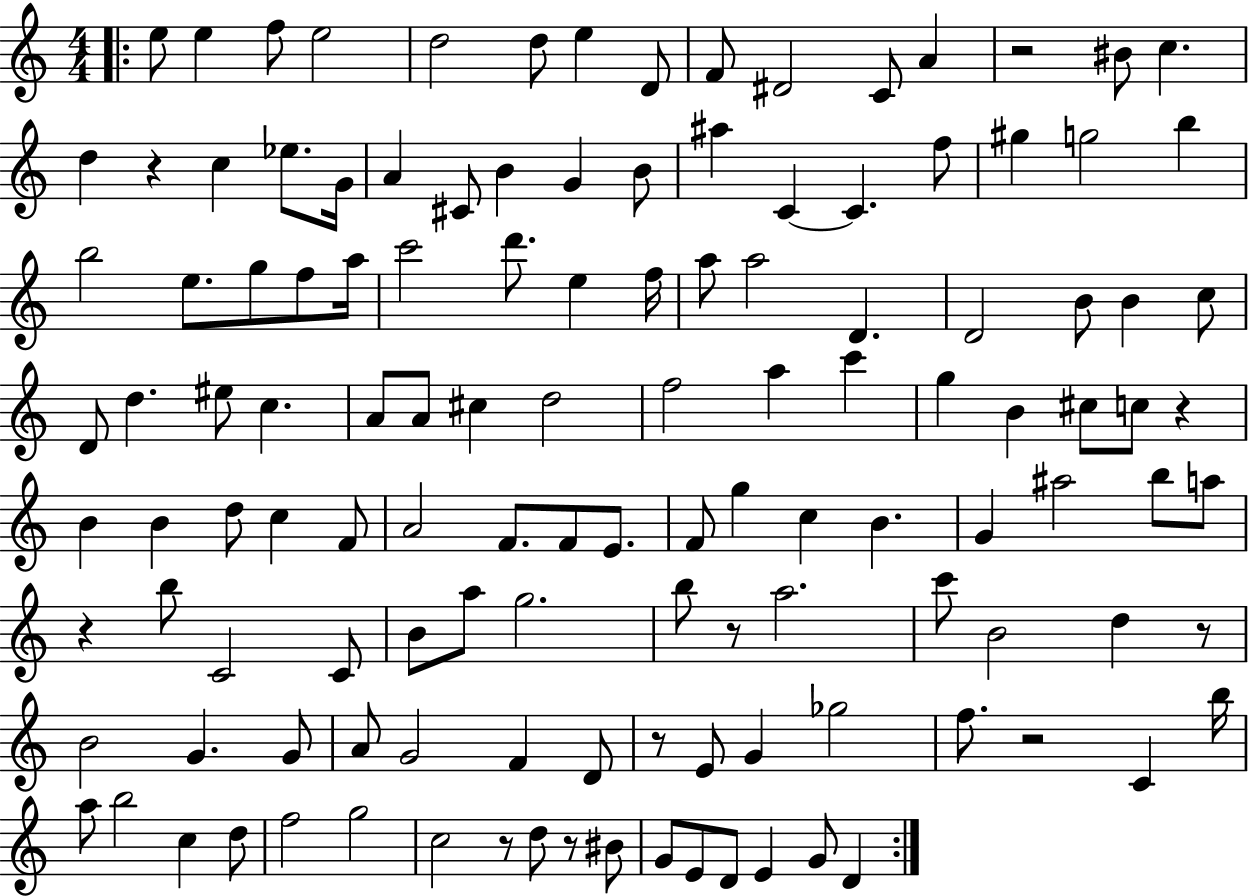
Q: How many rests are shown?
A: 10